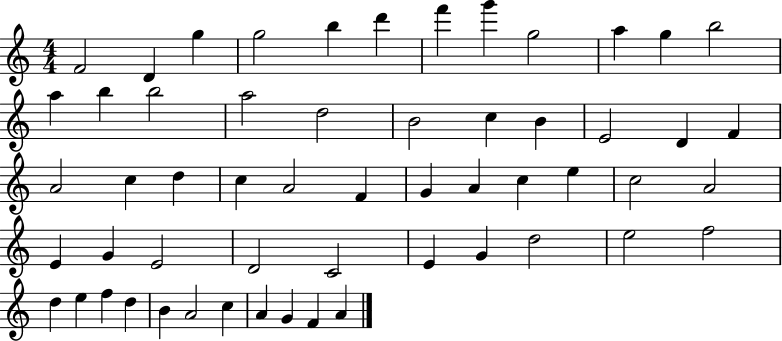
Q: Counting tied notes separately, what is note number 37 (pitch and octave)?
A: G4